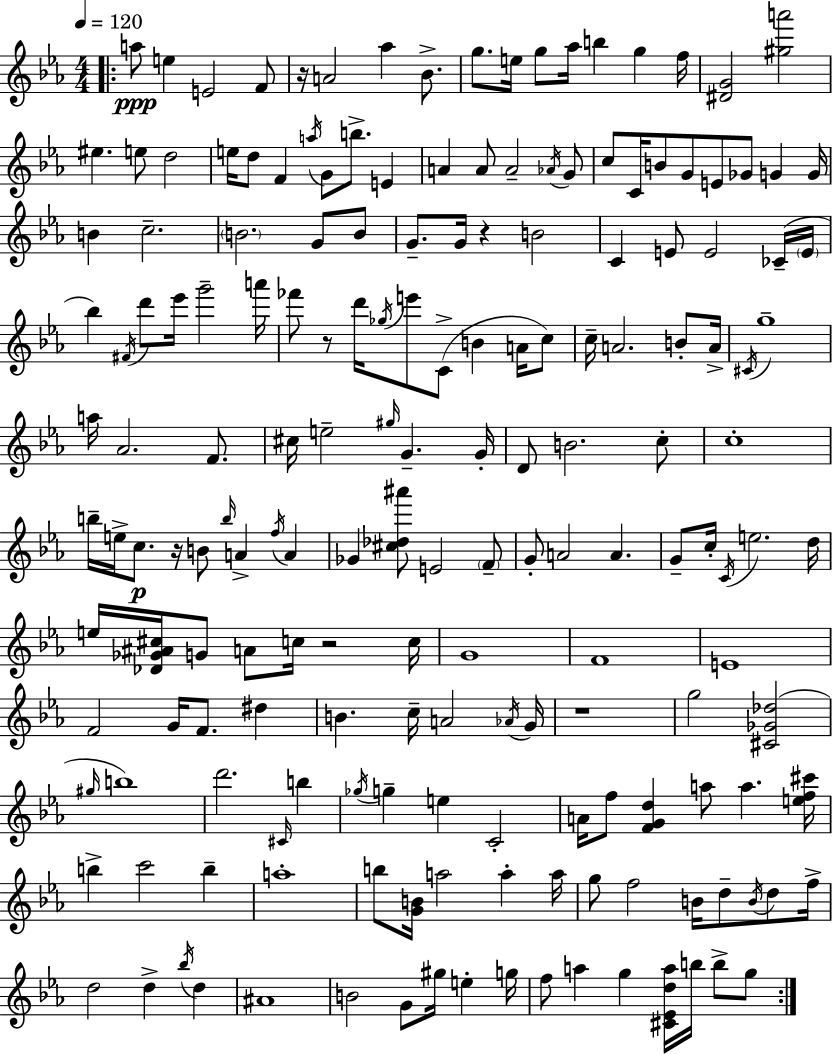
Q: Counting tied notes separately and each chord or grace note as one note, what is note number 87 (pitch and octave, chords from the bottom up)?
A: C5